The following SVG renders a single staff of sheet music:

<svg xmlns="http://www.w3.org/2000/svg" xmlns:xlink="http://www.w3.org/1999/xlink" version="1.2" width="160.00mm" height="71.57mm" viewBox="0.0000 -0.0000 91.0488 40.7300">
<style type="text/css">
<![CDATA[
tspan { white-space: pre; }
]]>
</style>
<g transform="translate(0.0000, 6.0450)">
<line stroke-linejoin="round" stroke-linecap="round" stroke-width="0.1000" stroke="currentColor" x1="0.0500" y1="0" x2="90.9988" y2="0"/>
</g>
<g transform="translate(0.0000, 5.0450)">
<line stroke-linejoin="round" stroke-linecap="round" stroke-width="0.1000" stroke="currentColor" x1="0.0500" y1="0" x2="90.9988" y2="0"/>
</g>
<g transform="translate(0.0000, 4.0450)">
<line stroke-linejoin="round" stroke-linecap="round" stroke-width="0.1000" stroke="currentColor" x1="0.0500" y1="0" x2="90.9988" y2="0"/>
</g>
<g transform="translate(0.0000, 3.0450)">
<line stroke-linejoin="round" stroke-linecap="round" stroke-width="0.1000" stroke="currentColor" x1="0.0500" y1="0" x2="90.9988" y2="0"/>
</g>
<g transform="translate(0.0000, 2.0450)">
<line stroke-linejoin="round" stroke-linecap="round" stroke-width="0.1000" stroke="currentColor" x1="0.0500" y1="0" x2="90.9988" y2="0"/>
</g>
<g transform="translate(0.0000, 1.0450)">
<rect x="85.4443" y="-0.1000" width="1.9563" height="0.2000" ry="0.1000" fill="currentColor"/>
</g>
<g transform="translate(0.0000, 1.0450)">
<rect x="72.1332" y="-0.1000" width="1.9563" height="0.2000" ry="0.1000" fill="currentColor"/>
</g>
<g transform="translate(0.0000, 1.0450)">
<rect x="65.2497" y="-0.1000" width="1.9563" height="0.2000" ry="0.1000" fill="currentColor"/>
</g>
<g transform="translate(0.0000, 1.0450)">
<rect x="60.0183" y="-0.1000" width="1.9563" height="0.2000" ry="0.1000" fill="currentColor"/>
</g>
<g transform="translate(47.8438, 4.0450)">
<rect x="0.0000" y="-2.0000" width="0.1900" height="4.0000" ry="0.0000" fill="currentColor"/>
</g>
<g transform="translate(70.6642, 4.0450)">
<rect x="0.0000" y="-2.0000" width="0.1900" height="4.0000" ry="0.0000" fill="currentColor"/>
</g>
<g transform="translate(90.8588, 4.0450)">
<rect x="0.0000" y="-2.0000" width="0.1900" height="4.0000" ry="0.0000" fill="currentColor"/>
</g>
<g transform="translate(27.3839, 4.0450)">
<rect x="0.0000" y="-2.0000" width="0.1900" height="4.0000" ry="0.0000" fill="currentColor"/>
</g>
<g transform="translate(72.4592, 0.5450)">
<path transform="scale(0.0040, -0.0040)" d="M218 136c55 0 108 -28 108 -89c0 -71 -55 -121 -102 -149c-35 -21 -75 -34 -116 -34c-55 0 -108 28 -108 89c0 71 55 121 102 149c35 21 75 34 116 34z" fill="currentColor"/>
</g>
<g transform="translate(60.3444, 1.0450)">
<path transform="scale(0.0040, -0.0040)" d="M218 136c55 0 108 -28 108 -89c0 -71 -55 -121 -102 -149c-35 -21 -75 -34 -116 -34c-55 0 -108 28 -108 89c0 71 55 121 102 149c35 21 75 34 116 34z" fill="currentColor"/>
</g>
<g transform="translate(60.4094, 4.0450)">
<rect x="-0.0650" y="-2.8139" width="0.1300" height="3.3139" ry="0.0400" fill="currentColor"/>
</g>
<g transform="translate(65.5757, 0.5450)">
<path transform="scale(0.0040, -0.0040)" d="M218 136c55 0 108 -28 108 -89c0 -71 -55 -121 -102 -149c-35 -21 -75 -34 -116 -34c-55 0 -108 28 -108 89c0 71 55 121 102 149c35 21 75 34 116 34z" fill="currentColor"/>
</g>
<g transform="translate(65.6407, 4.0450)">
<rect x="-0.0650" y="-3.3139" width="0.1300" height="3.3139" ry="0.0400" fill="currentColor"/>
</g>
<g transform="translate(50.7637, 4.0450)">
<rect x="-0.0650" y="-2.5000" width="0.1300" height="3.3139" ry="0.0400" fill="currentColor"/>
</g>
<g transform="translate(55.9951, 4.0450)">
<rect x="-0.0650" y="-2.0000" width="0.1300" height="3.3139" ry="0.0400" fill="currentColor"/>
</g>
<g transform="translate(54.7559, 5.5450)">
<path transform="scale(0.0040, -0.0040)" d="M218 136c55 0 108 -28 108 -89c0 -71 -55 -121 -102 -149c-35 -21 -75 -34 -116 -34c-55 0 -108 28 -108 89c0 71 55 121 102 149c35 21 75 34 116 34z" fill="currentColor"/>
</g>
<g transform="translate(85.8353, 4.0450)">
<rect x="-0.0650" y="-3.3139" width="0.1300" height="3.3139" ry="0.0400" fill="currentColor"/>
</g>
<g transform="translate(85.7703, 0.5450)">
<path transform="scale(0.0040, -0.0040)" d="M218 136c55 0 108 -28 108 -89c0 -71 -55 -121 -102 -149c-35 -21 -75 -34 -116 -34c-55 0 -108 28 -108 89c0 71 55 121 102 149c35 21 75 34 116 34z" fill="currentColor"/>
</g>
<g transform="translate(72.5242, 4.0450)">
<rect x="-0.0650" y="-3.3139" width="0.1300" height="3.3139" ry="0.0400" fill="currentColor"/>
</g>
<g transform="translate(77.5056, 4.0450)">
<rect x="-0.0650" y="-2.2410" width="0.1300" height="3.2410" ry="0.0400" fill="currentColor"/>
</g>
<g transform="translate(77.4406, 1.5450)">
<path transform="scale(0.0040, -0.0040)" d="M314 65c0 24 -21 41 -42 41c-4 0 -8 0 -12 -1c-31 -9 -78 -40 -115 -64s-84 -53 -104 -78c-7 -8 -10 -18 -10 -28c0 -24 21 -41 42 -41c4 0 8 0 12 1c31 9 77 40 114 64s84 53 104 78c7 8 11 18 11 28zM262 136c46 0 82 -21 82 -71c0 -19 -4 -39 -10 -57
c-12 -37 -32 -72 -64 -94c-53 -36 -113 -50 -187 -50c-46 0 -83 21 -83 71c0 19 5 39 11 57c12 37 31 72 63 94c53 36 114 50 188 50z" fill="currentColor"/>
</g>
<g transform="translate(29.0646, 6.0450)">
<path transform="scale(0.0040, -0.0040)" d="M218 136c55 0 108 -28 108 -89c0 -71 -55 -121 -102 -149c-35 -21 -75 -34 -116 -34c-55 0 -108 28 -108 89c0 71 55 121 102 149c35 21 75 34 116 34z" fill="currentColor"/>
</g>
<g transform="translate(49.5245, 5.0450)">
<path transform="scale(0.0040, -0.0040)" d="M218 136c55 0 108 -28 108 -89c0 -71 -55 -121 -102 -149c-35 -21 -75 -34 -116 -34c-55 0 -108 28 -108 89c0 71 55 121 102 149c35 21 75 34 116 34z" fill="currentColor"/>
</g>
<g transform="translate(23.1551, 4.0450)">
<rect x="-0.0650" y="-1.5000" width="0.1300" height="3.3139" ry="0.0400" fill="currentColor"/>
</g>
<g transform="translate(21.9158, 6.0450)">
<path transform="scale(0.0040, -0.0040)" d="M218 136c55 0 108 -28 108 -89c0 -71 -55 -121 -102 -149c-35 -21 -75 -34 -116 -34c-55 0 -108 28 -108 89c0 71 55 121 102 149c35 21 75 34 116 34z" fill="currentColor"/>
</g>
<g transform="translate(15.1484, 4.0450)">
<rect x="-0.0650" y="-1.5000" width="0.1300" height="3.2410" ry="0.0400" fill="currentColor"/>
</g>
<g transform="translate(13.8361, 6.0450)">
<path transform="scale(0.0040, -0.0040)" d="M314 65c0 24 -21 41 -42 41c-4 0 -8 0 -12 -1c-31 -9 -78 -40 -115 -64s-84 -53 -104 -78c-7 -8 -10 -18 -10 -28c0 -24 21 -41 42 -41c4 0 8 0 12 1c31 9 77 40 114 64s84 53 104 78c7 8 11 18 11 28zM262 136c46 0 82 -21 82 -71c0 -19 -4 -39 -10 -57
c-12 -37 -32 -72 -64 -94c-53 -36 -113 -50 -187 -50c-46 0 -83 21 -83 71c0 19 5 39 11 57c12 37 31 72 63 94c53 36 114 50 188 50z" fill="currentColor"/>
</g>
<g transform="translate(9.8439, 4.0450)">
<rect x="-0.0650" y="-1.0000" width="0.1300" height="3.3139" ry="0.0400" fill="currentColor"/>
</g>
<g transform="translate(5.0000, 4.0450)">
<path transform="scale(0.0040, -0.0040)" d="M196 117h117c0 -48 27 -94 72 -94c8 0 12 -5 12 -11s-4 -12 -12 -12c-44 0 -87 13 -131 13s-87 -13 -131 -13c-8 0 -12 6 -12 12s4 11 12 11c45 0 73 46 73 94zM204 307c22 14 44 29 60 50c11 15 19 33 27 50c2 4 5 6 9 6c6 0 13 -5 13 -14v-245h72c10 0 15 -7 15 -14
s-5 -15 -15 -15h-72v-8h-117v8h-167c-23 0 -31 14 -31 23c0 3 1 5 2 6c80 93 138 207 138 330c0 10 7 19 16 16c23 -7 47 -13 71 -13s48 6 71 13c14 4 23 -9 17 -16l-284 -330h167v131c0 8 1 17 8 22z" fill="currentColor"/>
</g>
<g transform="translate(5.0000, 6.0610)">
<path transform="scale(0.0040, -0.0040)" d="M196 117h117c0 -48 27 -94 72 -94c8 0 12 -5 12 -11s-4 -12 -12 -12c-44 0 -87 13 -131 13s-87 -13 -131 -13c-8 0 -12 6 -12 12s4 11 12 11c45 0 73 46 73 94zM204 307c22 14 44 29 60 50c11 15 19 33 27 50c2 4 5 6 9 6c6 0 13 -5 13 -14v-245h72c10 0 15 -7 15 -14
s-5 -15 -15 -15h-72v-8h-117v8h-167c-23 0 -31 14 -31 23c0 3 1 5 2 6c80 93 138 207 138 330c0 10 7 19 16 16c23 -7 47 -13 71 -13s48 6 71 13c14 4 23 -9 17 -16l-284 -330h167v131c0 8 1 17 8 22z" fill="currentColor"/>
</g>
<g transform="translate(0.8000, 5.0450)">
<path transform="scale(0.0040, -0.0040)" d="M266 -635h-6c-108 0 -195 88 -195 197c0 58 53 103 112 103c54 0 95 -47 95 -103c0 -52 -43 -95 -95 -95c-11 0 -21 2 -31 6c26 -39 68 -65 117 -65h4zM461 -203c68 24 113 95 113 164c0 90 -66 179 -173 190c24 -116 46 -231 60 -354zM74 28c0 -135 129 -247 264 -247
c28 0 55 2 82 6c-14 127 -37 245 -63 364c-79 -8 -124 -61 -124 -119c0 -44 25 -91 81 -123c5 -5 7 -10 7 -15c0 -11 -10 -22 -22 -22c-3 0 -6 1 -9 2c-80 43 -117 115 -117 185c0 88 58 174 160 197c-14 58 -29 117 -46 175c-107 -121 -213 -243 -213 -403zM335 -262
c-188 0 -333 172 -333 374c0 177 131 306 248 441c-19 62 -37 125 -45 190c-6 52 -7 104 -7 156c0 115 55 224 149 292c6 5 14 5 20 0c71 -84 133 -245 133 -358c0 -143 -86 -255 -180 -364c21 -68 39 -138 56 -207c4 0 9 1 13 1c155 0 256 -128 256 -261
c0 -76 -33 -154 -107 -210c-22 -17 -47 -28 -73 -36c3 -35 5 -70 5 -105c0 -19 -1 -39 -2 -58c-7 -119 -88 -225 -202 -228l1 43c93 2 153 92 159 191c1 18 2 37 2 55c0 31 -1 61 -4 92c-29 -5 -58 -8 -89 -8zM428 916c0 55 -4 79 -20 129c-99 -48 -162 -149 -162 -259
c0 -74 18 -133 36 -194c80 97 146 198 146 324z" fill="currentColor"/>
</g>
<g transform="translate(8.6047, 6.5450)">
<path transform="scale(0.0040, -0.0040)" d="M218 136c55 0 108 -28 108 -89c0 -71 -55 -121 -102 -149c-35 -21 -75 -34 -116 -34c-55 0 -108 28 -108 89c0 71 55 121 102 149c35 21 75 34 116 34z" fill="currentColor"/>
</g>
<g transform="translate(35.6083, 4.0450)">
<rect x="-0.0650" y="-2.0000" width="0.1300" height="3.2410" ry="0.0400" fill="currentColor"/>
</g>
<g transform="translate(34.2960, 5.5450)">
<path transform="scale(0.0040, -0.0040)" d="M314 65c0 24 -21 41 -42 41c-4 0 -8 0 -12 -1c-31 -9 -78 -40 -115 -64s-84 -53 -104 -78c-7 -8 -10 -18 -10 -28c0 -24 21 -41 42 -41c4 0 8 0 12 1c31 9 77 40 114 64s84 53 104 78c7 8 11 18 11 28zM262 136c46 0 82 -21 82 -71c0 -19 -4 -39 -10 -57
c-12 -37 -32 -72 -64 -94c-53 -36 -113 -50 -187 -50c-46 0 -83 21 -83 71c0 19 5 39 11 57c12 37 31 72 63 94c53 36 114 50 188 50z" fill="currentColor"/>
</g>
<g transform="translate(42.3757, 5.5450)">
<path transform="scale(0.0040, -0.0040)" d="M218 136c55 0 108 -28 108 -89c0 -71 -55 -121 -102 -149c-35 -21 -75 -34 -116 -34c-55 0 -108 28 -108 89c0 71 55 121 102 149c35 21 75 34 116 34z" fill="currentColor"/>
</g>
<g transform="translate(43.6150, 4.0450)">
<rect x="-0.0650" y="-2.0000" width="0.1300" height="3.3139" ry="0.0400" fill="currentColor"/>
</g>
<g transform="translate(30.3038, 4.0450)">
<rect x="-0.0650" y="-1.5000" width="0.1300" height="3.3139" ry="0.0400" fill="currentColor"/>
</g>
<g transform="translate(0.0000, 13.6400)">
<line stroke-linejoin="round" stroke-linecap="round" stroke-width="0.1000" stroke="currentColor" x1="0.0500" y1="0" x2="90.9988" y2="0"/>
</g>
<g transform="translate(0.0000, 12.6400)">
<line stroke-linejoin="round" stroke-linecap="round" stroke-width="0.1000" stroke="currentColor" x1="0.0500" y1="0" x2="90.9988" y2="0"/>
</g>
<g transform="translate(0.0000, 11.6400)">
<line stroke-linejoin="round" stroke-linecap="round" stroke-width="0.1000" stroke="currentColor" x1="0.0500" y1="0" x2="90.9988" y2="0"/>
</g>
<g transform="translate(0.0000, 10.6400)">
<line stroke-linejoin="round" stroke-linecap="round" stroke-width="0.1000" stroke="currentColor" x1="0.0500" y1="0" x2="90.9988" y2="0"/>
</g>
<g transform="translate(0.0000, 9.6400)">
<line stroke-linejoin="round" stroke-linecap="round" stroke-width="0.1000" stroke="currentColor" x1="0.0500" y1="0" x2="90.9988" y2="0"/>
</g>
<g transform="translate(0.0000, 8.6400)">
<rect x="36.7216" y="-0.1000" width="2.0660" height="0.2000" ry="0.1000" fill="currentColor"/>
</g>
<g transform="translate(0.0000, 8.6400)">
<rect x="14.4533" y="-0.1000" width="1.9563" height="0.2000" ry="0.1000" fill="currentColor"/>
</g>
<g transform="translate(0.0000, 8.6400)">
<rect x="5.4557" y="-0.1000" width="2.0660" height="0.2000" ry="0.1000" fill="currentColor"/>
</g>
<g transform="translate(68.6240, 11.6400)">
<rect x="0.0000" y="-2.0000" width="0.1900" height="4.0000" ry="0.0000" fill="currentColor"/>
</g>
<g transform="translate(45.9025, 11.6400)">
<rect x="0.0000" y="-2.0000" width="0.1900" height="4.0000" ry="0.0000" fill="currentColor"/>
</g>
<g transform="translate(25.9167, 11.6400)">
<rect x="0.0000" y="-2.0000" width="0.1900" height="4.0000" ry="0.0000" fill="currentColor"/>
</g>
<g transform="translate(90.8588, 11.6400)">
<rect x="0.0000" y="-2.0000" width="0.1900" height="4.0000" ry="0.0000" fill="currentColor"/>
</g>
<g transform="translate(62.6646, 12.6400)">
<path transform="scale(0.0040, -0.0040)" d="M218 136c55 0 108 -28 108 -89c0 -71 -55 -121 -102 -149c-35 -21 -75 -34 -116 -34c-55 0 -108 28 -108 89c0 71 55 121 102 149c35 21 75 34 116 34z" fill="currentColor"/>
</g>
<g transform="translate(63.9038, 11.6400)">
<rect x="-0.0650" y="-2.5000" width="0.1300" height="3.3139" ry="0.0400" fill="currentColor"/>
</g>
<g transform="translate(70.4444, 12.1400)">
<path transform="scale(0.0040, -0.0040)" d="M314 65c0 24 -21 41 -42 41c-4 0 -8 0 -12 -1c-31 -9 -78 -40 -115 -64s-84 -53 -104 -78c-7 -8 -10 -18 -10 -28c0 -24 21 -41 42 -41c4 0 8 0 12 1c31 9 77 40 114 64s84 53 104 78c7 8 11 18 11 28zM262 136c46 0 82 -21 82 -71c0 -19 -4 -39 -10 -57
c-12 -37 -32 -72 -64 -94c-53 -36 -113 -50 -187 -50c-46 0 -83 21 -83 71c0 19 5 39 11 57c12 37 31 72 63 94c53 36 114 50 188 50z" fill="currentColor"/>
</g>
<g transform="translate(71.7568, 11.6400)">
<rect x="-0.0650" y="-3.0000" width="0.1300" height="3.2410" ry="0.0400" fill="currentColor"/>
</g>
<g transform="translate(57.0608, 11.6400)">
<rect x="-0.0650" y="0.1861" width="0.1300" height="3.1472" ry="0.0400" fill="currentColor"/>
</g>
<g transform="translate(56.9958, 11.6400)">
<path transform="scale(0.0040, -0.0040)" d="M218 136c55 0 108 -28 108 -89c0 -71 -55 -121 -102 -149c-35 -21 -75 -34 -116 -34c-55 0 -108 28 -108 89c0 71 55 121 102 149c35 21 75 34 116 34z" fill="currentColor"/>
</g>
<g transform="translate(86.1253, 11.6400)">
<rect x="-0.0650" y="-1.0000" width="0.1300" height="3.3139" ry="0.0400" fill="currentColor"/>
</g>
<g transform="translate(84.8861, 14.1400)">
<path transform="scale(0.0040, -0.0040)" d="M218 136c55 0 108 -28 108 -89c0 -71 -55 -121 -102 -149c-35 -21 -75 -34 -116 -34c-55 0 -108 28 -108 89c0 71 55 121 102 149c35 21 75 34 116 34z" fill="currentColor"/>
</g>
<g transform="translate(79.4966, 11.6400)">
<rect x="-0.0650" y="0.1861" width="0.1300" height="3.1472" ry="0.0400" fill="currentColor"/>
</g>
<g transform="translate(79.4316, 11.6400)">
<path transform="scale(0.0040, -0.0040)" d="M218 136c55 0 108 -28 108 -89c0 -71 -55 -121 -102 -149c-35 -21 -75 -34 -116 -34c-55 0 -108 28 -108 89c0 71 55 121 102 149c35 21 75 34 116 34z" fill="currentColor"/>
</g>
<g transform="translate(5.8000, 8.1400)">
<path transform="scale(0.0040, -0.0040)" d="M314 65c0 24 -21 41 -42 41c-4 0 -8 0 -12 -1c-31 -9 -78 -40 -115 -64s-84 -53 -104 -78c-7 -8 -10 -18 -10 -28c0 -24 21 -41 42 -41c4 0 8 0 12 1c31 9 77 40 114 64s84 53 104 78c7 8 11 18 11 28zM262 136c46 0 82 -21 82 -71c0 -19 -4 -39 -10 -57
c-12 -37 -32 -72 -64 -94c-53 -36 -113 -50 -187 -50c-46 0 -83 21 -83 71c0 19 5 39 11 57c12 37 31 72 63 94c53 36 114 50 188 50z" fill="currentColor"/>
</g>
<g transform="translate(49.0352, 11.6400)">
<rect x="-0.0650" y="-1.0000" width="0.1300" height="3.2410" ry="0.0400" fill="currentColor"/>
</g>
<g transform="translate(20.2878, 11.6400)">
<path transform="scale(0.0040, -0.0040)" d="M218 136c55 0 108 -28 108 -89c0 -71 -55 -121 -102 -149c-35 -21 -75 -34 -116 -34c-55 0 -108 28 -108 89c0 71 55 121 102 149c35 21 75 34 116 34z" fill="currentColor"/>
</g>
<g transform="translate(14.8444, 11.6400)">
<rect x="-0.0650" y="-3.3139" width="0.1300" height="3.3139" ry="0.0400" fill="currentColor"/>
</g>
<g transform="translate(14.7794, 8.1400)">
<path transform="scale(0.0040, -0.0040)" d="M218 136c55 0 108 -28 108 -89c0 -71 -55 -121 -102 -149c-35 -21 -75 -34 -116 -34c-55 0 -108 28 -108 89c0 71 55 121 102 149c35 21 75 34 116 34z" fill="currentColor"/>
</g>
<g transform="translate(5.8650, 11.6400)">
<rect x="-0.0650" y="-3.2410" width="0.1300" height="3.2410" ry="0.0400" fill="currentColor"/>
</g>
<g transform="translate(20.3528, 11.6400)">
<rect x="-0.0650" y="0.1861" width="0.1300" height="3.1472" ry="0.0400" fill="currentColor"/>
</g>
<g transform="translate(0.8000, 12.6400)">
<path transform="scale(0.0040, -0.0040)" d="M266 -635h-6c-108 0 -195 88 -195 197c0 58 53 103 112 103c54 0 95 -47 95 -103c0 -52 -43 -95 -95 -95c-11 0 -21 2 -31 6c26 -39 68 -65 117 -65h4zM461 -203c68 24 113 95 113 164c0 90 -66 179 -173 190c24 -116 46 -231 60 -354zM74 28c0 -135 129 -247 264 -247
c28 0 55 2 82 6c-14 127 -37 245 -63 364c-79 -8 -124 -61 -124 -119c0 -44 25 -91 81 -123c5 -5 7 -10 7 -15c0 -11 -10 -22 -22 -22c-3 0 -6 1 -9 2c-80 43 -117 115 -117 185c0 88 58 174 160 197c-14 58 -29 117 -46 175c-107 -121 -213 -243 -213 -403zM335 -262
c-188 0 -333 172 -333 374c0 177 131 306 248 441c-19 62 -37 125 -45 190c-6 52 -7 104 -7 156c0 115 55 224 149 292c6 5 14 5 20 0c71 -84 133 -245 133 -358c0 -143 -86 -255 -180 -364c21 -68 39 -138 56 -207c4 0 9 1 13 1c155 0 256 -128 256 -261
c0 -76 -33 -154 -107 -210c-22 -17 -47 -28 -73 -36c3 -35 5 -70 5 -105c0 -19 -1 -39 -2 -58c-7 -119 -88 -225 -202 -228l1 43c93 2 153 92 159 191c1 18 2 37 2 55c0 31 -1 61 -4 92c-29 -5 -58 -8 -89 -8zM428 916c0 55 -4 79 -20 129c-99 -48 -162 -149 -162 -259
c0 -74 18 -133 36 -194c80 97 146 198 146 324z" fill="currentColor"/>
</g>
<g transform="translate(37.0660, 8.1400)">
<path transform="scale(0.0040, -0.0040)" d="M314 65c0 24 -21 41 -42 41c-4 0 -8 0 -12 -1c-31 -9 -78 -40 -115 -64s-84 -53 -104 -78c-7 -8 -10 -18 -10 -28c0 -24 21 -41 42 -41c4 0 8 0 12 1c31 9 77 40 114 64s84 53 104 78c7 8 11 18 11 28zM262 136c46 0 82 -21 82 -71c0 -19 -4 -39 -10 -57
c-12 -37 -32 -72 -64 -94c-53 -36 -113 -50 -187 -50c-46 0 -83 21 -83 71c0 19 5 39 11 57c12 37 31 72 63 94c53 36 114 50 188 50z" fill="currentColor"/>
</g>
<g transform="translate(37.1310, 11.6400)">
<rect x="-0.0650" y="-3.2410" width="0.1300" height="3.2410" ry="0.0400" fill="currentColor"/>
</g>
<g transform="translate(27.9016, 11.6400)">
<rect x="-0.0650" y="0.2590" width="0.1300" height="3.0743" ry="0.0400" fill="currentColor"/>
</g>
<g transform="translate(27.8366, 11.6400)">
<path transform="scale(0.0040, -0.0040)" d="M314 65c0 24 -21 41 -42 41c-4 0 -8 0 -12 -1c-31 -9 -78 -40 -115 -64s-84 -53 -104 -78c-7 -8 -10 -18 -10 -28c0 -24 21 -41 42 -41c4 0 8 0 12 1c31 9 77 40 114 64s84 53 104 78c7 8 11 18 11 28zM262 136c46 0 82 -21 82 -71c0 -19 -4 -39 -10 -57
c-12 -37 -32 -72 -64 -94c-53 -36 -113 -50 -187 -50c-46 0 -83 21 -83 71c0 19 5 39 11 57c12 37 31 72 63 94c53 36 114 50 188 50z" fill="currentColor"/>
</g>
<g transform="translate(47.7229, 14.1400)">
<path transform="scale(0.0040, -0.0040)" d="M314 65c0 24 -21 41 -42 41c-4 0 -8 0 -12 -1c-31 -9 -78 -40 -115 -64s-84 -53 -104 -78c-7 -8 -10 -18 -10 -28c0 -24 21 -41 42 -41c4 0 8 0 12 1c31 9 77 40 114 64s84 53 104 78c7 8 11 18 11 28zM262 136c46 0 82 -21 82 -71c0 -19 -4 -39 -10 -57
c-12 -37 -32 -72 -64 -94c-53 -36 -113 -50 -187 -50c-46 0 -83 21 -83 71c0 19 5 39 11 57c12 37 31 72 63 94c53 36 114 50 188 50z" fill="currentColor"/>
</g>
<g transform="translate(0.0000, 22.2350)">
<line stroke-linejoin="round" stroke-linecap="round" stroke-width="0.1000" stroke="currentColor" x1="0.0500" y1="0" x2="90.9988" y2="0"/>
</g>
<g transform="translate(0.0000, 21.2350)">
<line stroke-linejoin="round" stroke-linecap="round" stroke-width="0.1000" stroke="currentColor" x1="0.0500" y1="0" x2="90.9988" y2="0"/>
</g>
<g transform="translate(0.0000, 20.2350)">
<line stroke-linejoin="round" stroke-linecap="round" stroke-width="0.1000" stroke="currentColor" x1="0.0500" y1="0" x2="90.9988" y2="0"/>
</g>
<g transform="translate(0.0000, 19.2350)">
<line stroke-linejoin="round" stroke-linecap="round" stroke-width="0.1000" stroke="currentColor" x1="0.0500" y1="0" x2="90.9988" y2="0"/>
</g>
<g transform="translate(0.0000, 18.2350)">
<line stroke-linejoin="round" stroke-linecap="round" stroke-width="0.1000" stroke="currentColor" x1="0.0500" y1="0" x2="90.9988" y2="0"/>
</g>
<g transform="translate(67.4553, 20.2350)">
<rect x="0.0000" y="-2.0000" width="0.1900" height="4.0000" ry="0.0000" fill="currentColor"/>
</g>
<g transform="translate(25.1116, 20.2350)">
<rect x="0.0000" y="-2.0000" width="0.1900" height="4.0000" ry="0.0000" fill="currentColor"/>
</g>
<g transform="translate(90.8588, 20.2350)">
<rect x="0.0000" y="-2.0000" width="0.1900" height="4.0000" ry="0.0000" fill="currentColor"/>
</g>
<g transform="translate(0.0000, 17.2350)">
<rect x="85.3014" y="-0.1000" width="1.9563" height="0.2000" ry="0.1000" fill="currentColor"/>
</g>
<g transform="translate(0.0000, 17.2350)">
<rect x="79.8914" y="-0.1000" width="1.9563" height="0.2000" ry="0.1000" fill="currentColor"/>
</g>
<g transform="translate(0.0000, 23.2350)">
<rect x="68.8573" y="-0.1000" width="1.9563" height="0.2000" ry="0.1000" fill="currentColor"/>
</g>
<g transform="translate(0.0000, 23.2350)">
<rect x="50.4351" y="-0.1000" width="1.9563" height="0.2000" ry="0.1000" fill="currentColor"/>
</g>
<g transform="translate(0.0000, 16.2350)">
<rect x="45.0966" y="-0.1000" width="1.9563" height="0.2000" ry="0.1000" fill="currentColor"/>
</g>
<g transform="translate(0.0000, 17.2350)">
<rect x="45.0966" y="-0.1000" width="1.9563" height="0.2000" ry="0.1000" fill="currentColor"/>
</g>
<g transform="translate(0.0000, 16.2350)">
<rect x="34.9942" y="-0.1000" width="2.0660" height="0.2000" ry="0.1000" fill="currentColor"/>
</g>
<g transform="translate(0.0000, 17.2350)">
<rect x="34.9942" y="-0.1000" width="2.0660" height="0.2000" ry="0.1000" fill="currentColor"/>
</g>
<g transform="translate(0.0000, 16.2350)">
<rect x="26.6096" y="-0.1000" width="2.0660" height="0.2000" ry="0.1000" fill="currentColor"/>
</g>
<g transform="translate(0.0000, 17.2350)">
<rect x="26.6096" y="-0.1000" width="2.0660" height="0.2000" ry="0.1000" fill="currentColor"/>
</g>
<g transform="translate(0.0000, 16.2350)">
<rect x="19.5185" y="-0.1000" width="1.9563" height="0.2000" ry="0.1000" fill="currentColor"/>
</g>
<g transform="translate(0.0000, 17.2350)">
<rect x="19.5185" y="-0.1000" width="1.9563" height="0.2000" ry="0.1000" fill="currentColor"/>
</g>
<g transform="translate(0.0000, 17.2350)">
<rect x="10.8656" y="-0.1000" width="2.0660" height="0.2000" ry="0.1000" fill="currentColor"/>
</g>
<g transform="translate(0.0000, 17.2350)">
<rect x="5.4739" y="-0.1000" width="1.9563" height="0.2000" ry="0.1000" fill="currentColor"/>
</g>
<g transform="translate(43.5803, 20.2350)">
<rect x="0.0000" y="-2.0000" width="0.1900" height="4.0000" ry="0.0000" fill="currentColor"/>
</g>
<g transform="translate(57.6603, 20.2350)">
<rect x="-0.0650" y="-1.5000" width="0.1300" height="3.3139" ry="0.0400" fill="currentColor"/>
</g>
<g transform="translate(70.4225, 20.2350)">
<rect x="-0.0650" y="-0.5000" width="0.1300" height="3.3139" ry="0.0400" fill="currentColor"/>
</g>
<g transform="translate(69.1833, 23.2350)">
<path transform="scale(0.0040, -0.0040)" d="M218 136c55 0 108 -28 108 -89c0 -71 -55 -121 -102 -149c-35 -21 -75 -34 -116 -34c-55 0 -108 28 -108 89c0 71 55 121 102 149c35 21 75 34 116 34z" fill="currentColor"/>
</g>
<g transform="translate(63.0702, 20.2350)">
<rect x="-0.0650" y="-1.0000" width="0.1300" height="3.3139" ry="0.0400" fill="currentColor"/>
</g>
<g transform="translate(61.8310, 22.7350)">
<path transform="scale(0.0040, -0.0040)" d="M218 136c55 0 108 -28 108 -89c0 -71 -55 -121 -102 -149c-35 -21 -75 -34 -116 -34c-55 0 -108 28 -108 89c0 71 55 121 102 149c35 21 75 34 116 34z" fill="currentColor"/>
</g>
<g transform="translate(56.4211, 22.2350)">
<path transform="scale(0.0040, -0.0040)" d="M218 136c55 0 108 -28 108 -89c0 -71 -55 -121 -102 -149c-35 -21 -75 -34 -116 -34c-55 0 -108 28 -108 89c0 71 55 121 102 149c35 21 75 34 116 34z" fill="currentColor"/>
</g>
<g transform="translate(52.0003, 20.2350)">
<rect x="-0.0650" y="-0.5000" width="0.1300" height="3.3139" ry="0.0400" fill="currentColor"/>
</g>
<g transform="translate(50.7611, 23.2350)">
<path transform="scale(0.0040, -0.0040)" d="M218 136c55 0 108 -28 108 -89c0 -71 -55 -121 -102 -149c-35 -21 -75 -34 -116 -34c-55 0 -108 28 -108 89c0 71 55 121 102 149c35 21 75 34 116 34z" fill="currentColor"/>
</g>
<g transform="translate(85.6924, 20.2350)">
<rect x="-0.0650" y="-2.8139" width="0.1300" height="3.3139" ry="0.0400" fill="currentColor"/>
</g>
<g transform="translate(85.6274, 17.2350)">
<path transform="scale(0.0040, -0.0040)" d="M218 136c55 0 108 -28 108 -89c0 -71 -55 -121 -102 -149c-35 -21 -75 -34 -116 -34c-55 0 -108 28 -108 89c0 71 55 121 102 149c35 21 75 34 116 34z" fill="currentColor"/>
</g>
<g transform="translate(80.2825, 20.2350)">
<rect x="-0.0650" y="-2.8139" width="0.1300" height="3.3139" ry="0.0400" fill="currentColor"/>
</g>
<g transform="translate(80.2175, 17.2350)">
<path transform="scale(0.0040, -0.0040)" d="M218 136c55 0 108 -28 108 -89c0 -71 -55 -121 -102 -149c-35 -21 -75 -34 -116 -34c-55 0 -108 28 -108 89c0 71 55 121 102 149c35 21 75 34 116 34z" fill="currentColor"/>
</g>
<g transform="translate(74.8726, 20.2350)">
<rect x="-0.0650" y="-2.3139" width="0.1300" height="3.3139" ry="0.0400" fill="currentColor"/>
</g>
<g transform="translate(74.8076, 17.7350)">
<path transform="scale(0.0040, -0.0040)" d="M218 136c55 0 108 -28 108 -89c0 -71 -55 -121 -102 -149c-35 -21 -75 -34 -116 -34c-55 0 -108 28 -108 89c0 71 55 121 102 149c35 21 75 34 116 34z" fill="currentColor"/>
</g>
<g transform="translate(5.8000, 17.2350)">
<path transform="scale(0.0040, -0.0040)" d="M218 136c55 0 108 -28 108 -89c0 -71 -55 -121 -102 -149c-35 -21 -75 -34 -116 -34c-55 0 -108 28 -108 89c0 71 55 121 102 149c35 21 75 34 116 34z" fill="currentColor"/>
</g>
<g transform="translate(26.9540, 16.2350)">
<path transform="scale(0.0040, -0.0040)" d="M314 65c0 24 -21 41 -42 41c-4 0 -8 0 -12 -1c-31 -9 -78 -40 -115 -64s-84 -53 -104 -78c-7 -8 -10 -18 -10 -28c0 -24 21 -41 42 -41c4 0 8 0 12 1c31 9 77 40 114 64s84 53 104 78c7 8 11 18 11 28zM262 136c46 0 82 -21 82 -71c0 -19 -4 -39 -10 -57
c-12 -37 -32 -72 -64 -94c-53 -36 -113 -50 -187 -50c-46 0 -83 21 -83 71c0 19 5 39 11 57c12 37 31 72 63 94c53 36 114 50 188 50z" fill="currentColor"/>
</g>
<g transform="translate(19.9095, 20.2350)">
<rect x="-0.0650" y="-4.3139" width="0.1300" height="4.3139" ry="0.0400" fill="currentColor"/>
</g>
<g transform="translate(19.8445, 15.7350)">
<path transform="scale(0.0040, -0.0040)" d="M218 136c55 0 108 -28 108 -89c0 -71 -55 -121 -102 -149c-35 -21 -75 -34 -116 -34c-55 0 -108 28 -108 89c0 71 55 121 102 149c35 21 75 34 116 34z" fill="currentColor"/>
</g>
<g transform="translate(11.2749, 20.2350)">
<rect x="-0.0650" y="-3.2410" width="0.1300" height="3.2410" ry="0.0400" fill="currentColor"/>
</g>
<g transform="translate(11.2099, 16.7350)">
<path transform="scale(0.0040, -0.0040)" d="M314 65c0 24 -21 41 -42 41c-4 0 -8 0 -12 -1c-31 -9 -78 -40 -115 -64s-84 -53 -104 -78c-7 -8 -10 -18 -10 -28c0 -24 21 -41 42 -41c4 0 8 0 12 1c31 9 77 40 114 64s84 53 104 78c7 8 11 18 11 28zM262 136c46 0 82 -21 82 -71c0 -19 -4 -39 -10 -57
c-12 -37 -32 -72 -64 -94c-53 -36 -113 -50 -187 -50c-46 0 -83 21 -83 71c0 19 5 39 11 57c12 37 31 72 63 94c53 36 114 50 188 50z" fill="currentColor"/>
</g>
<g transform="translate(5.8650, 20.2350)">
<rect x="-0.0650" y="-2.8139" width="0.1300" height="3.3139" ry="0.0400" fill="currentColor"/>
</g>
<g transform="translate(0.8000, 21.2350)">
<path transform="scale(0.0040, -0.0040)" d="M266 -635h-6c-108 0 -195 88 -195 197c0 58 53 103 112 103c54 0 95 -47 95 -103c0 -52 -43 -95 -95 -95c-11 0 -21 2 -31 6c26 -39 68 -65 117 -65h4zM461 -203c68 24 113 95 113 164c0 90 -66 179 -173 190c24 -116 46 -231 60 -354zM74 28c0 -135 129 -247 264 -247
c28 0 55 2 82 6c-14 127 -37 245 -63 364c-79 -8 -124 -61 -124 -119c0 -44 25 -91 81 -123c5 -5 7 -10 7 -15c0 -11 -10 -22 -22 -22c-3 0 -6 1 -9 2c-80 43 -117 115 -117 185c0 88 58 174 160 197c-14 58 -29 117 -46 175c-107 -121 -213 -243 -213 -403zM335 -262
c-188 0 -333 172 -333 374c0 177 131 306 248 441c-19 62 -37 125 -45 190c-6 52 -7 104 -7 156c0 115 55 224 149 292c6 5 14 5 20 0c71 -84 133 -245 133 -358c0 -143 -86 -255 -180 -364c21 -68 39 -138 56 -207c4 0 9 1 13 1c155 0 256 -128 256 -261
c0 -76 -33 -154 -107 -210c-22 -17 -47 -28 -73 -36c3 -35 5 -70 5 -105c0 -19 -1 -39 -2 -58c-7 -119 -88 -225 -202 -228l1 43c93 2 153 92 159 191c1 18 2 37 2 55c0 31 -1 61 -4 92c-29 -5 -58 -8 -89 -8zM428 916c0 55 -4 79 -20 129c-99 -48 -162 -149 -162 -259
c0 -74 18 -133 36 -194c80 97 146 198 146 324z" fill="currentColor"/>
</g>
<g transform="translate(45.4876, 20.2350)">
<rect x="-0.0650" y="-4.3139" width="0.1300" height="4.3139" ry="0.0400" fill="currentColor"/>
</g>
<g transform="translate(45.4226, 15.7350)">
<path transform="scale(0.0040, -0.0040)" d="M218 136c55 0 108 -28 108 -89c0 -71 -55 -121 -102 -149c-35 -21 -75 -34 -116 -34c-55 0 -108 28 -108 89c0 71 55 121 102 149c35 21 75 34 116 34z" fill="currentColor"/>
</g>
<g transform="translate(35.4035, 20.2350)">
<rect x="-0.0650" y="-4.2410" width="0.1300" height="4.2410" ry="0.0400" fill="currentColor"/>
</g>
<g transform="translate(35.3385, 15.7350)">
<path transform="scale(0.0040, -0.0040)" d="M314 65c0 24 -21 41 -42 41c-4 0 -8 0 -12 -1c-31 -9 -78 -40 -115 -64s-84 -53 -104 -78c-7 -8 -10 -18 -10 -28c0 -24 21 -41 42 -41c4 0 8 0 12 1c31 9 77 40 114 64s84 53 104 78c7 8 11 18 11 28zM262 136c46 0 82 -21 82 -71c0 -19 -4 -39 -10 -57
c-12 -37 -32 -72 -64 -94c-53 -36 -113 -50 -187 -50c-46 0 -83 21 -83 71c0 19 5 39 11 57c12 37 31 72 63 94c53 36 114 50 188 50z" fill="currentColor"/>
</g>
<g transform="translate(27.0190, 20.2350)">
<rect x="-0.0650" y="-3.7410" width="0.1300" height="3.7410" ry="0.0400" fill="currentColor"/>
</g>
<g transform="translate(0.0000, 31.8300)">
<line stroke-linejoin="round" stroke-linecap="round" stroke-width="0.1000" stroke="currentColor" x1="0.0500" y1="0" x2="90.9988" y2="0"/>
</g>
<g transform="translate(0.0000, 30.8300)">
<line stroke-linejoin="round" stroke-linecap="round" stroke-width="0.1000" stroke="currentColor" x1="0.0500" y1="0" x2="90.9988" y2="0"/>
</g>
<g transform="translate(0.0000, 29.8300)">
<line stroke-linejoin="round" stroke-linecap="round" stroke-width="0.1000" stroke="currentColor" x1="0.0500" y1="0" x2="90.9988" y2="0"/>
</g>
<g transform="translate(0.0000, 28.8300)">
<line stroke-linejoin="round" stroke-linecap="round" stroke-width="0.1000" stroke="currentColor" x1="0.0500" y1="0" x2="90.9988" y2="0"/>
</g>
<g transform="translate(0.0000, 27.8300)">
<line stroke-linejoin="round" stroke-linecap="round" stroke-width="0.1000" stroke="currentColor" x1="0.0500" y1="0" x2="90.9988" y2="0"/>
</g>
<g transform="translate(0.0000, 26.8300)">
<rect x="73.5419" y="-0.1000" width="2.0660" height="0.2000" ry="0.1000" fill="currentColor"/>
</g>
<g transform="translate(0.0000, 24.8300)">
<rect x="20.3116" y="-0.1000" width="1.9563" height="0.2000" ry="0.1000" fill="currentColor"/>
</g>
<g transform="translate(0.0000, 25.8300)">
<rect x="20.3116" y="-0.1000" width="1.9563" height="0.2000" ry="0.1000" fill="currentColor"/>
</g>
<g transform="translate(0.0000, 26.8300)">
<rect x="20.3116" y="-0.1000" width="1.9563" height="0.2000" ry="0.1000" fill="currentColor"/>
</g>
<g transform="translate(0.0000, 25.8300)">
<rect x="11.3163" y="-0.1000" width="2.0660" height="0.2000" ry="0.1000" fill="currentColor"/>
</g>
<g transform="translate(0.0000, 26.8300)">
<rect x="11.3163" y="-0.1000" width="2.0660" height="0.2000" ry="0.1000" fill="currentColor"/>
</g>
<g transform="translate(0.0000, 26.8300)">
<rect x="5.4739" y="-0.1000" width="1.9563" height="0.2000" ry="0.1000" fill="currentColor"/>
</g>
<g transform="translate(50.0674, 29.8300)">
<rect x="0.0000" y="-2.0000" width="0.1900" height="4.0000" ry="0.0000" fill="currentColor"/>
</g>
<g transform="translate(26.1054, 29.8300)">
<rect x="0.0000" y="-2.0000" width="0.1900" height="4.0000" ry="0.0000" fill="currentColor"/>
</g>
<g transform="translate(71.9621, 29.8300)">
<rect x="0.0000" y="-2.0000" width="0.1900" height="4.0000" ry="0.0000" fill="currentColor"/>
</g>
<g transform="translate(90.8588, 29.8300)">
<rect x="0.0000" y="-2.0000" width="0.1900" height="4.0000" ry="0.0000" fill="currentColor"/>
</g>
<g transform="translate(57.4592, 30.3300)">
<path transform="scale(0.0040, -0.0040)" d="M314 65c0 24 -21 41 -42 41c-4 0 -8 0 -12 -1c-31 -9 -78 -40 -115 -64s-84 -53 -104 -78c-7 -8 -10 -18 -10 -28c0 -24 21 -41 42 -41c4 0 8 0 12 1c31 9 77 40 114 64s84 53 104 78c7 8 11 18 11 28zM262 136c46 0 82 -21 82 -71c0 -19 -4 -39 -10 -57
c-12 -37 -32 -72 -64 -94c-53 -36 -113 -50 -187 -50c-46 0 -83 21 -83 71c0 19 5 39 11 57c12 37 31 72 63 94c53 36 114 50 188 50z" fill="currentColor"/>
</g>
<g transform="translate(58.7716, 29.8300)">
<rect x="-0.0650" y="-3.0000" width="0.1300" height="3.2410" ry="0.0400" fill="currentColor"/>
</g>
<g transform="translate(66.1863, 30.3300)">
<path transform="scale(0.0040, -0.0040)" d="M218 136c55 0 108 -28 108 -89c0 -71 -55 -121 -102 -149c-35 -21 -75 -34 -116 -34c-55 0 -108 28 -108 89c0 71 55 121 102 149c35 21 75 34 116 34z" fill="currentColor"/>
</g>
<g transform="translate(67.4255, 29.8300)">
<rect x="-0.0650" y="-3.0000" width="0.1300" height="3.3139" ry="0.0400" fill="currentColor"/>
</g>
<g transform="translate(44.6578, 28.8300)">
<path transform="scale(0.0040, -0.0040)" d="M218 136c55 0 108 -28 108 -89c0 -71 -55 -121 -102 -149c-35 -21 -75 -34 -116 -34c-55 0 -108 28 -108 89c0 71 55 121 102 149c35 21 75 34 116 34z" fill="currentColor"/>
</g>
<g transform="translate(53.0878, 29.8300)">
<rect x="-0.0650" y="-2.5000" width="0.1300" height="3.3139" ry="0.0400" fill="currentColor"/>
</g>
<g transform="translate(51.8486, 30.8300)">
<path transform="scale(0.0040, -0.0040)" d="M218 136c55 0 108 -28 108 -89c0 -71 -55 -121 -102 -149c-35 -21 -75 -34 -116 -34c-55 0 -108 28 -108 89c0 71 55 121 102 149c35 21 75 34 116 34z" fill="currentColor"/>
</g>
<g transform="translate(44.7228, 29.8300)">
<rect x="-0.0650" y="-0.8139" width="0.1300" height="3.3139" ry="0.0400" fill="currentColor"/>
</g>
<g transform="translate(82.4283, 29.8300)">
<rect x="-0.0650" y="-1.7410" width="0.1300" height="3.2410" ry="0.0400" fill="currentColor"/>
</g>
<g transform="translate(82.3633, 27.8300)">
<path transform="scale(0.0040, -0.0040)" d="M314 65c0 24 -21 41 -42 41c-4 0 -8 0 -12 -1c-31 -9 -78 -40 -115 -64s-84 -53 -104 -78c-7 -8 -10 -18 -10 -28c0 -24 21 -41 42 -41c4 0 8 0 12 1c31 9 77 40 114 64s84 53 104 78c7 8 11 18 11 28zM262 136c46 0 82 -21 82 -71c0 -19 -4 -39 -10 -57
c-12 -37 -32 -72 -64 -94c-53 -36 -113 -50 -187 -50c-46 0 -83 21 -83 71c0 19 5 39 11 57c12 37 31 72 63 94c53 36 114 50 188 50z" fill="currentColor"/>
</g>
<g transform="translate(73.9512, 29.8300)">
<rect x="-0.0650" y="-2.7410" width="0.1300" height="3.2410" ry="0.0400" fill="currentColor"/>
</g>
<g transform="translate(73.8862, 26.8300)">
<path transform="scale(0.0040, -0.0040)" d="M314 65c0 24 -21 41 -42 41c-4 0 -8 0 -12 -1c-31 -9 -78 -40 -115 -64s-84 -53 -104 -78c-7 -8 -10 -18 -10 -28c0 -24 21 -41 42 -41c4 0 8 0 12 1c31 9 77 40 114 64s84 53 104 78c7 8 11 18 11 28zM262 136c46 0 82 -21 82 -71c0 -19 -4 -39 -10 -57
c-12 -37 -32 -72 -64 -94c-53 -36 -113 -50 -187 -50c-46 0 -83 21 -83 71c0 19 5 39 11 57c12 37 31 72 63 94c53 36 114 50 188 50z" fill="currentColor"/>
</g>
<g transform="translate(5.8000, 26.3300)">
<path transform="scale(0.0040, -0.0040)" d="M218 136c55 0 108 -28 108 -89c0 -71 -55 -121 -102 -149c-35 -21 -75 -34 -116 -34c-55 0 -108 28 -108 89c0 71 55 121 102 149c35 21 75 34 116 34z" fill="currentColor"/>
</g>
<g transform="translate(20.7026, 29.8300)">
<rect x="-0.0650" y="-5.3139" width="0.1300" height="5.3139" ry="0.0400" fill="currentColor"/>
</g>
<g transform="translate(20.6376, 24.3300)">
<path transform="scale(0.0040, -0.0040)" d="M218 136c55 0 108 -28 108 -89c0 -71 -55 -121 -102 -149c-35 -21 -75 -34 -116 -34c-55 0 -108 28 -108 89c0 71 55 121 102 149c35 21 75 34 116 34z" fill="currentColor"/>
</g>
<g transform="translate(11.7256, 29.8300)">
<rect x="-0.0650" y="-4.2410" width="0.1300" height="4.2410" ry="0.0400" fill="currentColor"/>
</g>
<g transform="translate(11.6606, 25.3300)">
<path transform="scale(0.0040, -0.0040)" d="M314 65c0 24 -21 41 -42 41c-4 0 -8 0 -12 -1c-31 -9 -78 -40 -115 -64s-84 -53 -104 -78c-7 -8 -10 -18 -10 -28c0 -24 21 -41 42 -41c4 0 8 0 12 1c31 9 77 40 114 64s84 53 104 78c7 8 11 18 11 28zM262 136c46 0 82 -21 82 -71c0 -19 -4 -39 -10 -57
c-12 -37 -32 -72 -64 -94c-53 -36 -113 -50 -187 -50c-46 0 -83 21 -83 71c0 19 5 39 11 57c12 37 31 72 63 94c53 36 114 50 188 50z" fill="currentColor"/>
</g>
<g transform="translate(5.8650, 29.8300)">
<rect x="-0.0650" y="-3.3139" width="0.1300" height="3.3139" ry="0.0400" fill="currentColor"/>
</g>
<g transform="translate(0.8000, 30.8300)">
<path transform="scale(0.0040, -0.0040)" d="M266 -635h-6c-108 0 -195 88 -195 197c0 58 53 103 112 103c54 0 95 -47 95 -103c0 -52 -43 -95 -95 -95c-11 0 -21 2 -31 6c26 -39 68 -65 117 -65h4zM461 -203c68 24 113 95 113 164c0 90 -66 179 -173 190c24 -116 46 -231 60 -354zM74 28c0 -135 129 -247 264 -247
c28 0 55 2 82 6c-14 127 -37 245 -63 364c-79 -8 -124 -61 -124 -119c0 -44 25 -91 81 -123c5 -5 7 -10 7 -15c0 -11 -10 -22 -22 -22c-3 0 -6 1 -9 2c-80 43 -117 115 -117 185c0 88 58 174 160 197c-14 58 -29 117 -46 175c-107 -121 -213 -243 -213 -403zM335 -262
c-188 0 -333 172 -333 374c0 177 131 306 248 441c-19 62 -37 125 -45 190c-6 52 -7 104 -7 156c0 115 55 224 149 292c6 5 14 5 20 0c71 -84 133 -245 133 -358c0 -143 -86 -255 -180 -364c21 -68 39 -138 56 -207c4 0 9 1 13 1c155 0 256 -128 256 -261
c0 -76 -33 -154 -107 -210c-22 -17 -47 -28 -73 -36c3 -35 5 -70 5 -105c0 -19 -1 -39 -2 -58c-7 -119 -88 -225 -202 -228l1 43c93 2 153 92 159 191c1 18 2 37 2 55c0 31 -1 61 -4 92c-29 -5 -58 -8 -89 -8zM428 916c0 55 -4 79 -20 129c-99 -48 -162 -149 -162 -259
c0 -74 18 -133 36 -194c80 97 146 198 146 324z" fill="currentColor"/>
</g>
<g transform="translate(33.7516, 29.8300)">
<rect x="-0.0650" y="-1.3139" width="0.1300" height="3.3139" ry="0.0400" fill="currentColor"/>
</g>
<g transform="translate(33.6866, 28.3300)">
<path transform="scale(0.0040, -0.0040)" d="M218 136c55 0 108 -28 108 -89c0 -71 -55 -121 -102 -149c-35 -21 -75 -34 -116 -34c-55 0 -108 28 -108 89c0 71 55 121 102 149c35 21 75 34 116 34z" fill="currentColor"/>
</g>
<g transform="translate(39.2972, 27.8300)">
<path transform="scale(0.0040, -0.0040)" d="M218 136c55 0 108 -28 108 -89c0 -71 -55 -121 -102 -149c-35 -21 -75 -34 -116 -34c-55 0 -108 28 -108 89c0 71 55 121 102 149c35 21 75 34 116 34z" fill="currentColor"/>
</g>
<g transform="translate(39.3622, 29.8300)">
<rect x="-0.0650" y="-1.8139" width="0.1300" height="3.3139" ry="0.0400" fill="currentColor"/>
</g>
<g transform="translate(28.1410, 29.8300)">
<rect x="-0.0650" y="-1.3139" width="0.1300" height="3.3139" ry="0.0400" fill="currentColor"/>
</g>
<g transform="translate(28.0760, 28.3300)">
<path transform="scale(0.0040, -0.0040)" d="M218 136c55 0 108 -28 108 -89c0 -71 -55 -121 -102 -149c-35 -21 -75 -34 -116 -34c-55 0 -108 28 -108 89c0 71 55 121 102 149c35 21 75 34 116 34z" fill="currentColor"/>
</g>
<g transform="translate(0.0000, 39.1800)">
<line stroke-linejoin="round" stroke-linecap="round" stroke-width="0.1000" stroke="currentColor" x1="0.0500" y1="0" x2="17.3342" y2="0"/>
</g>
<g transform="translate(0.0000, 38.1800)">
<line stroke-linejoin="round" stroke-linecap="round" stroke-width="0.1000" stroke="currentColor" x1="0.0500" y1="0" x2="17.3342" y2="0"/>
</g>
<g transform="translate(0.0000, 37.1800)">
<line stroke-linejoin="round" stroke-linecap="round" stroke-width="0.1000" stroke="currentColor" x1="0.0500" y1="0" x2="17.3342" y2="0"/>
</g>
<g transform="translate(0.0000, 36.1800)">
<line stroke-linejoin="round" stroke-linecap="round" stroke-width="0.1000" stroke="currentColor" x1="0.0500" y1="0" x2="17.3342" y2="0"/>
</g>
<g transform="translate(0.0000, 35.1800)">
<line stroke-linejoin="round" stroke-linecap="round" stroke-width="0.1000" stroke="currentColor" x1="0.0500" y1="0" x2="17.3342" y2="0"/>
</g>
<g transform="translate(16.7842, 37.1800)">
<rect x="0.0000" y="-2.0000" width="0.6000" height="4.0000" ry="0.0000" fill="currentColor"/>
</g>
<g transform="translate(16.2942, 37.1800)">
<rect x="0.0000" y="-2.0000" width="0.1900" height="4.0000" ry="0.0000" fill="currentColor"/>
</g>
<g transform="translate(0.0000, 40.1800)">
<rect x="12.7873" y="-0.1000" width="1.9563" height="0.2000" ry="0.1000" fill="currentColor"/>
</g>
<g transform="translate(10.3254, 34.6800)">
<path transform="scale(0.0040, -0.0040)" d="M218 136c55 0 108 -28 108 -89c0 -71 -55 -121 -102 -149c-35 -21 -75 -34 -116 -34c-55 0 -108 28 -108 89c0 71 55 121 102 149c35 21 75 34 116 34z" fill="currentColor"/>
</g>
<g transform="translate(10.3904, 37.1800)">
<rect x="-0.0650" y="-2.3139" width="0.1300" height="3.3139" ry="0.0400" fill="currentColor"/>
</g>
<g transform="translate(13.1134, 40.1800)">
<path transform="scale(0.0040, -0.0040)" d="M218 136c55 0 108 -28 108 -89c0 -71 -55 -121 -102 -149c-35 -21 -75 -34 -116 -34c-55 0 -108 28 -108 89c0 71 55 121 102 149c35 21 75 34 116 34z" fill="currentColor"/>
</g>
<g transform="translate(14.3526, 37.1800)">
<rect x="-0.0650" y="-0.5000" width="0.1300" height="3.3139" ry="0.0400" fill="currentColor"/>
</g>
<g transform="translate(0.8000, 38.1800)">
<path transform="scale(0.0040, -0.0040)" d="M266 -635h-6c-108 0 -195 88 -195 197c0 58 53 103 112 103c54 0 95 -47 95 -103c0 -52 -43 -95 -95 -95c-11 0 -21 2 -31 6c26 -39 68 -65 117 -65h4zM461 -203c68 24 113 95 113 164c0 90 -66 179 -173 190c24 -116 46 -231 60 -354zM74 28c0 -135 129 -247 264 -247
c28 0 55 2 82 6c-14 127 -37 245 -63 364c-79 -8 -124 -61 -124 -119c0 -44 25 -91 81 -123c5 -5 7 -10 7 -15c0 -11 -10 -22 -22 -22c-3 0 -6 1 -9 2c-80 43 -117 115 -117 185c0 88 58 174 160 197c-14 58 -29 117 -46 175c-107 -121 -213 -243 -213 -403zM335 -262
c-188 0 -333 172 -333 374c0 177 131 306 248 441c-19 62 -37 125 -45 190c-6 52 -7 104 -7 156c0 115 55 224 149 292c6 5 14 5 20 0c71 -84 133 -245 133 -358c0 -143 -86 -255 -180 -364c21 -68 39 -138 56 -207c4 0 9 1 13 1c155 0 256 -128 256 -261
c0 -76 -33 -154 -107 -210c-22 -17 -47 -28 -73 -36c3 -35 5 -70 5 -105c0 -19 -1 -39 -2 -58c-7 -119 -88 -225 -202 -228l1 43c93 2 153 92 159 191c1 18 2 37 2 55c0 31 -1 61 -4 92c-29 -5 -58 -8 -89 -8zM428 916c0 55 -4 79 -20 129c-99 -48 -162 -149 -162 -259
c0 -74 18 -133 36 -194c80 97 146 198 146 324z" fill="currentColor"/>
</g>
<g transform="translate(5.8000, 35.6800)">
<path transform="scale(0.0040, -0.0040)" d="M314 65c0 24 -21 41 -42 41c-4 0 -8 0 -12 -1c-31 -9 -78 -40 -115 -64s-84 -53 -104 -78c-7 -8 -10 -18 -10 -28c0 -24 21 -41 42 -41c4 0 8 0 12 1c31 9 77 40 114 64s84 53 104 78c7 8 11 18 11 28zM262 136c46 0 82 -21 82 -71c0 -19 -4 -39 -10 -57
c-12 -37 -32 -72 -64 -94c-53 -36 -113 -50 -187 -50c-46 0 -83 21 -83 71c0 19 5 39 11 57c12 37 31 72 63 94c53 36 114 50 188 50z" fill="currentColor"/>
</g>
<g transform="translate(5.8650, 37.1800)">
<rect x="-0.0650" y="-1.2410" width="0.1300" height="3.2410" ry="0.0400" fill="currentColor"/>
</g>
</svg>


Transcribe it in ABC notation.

X:1
T:
M:4/4
L:1/8
K:C
D2 E4 E2 | E2 F4 F2 | G2 F2 a2 b2 | b2 g4 b2 |
b4 b2 B2 | B4 b4 | D4 B2 G2 | A4 B2 D2 |
a2 b4 d'2 | c'4 d'4 | d'2 C2 E2 D2 | C2 g2 a2 a2 |
b2 d'4 f'2 | e2 e2 f2 d2 | G2 A4 A2 | a4 f4 |
e4 g2 C2 |]